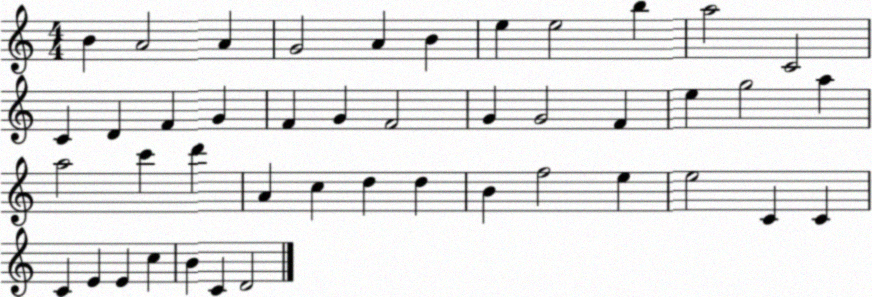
X:1
T:
M:4/4
L:1/8
K:C
B2 A4 A2 | G4 A2 B2 | e2 e4 b2 | a4 C4 |
C2 D2 F2 G2 | F2 G2 F4 | G2 G4 F2 | e2 g4 a2 |
a4 c'2 d'2 | A2 c2 d2 d2 | B2 f4 e2 | e4 C2 C2 |
C2 E2 E2 c2 | B2 C2 D4 |]